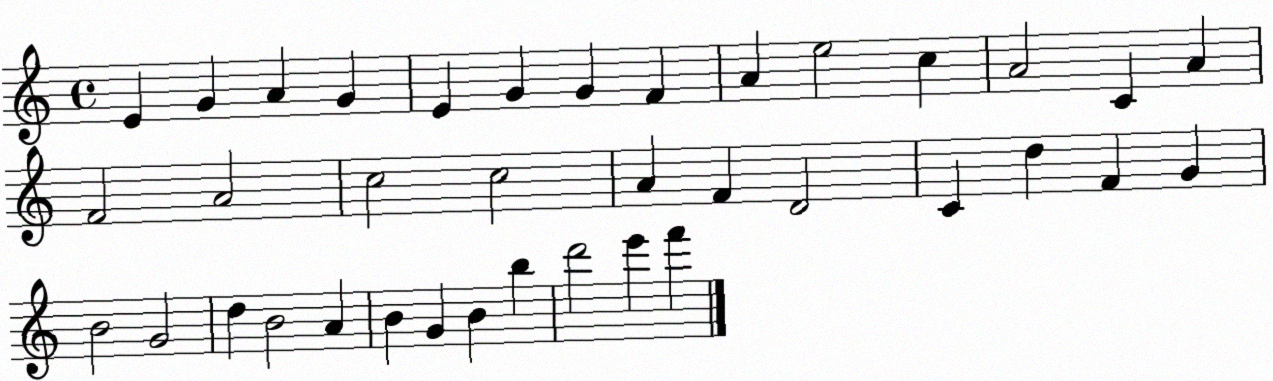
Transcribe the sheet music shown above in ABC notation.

X:1
T:
M:C
L:1/8
K:C
E2 G2 A2 G2 | E2 G2 G2 F2 | A2 e4 c2 | A4 C2 A2 |
F4 A4 | c4 c4 | A2 F2 D4 | C2 d2 F2 G2 |
B4 G4 | d2 B4 A2 | B2 G2 B2 b2 | d'4 e'2 f'2 |]